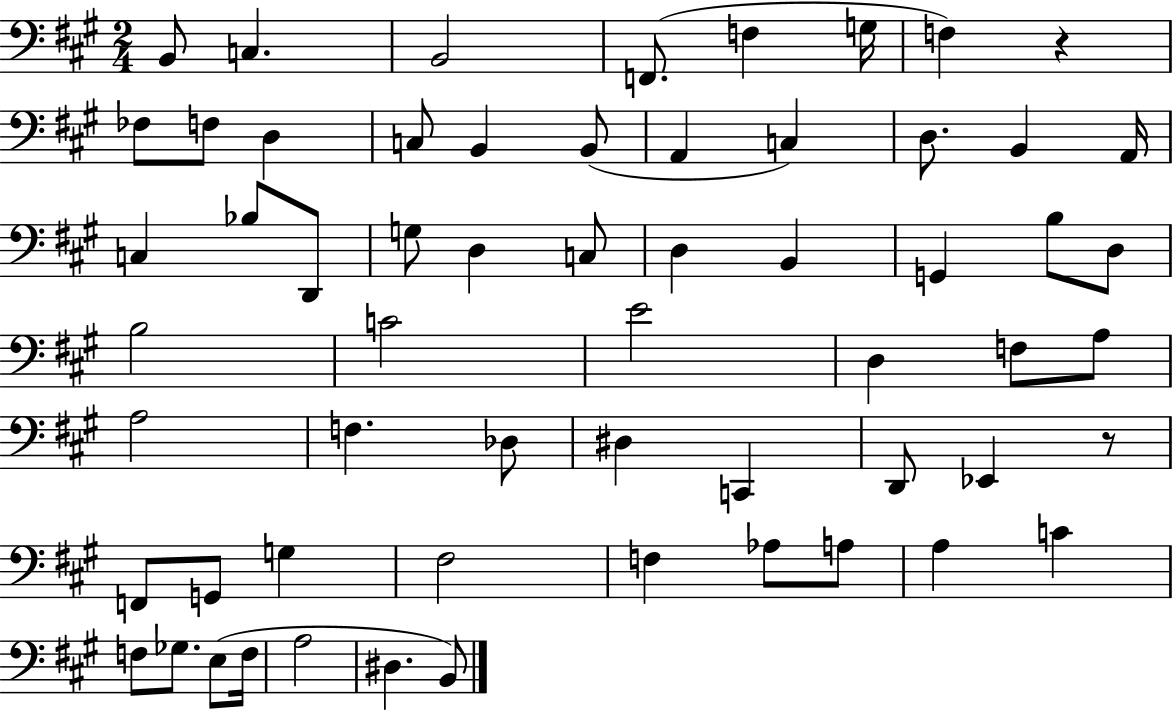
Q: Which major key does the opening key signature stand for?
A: A major